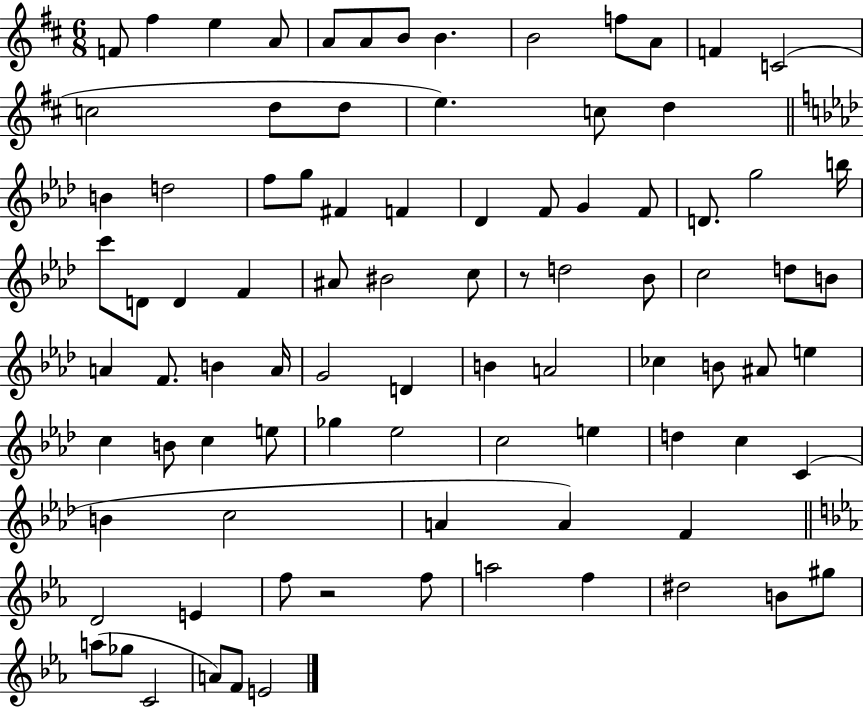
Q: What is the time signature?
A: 6/8